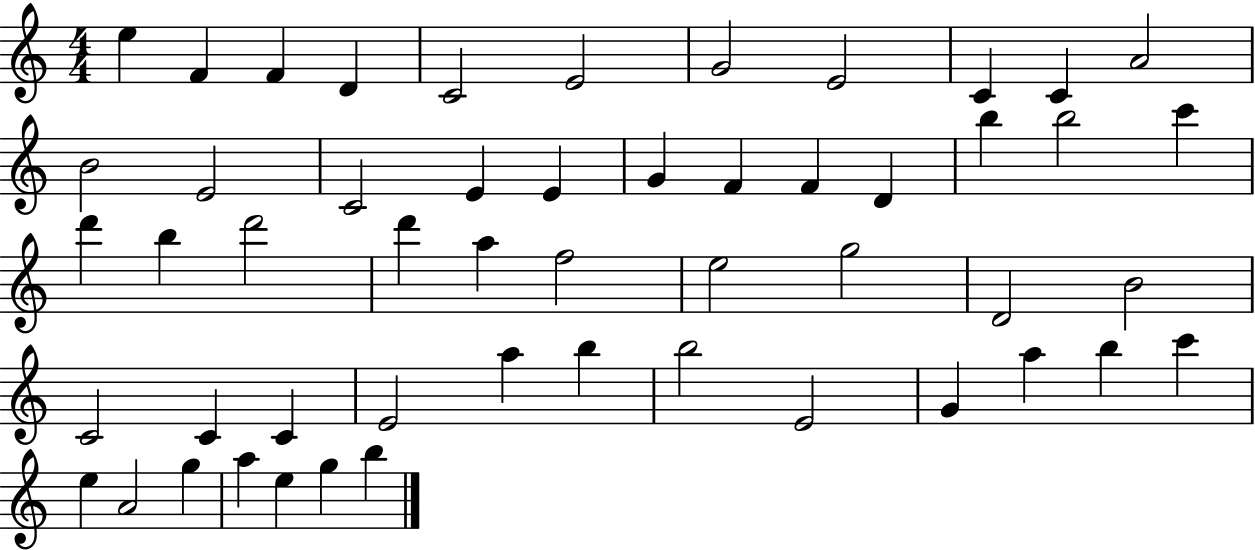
X:1
T:
M:4/4
L:1/8
K:C
e2 F2 F2 D2 | C4 E4 | G4 E4 | C2 C2 A4 |
B4 E4 | C4 E2 E2 | G2 F2 F2 D2 | b2 b4 c'2 |
d'2 b2 d'4 | d'2 a2 f4 | e4 g4 | D4 B4 |
C4 C2 C2 | E4 a2 b2 | b4 E4 | G2 a2 b2 c'2 |
e2 A4 g2 | a2 e2 g2 b2 |]